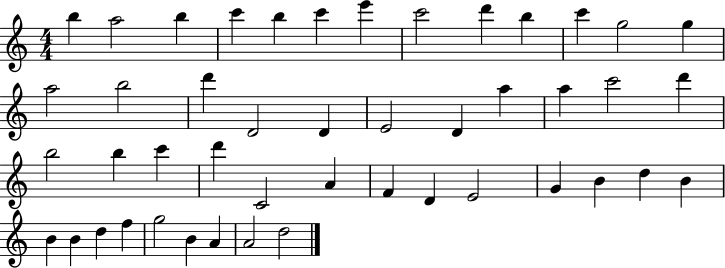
{
  \clef treble
  \numericTimeSignature
  \time 4/4
  \key c \major
  b''4 a''2 b''4 | c'''4 b''4 c'''4 e'''4 | c'''2 d'''4 b''4 | c'''4 g''2 g''4 | \break a''2 b''2 | d'''4 d'2 d'4 | e'2 d'4 a''4 | a''4 c'''2 d'''4 | \break b''2 b''4 c'''4 | d'''4 c'2 a'4 | f'4 d'4 e'2 | g'4 b'4 d''4 b'4 | \break b'4 b'4 d''4 f''4 | g''2 b'4 a'4 | a'2 d''2 | \bar "|."
}